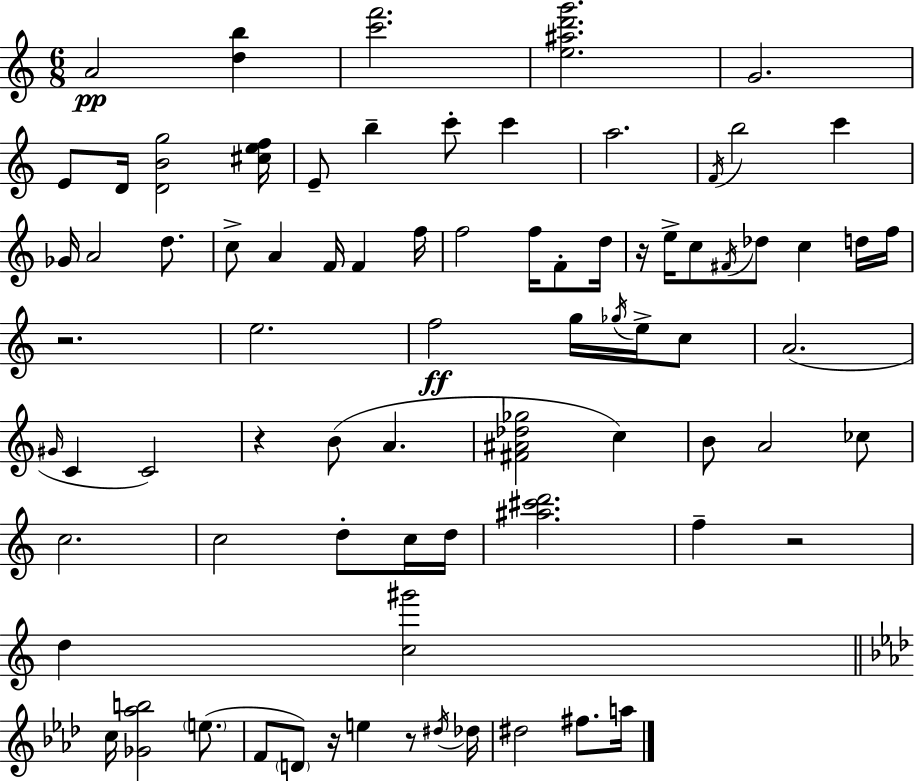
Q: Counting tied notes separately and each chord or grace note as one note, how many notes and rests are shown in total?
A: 79